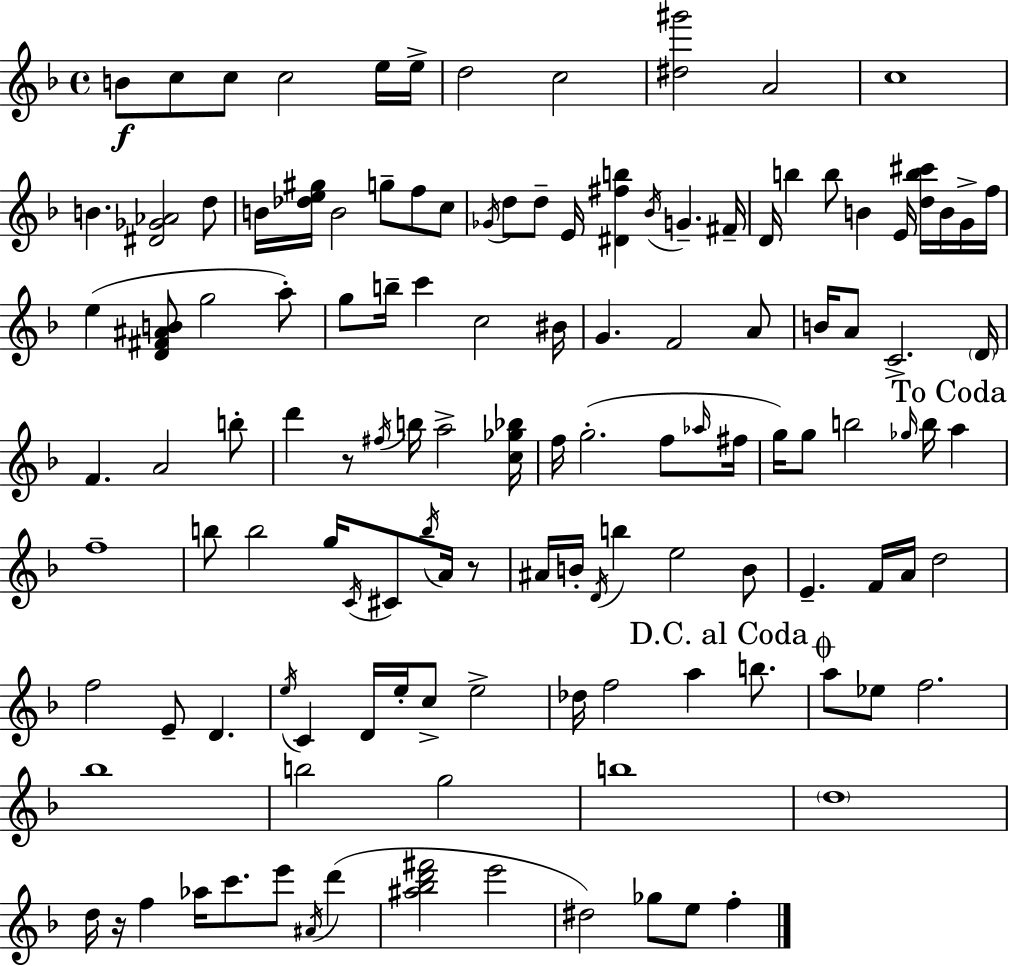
{
  \clef treble
  \time 4/4
  \defaultTimeSignature
  \key f \major
  b'8\f c''8 c''8 c''2 e''16 e''16-> | d''2 c''2 | <dis'' gis'''>2 a'2 | c''1 | \break b'4. <dis' ges' aes'>2 d''8 | b'16 <des'' e'' gis''>16 b'2 g''8-- f''8 c''8 | \acciaccatura { ges'16 } d''8 d''8-- e'16 <dis' fis'' b''>4 \acciaccatura { bes'16 } g'4.-- fis'16-- | d'16 b''4 b''8 b'4 e'16 <d'' b'' cis'''>16 b'16 g'16-> f''16 | \break e''4( <d' fis' ais' b'>8 g''2 a''8-.) | g''8 b''16-- c'''4 c''2 bis'16 | g'4. f'2 a'8 | b'16 a'8 c'2.-> \parenthesize d'16 | \break f'4. a'2 b''8-. | d'''4 r8 \acciaccatura { fis''16 } b''16 a''2-> <c'' ges'' bes''>16 | f''16 g''2.-.( f''8 \grace { aes''16 } fis''16 | g''16) g''8 b''2 \grace { ges''16 } b''16 a''4 | \break \once \override Score.RehearsalMark.break-visibility = #begin-of-line-invisible \once \override Score.RehearsalMark.self-alignment-X = #RIGHT \mark "To Coda" f''1-- | b''8 b''2 g''16 \acciaccatura { c'16 } cis'8 \acciaccatura { b''16 } a'16 r8 | ais'16 b'16-. \acciaccatura { d'16 } b''4 e''2 b'8 | e'4.-- f'16 a'16 d''2 | \break f''2 e'8-- d'4. | \acciaccatura { e''16 } c'4 d'16 e''16-. c''8-> e''2-> | des''16 f''2 a''4 b''8. | \once \override Score.RehearsalMark.break-visibility = #begin-of-line-invisible \once \override Score.RehearsalMark.self-alignment-X = #RIGHT \mark "D.C. al Coda" <>^\markup { \musicglyph "scripts.coda" } a''8 ees''8 f''2. | \break bes''1 | b''2 g''2 | b''1 | \parenthesize d''1 | \break d''16 r16 f''4 aes''16 c'''8. e'''8 \acciaccatura { ais'16 } d'''4( | <ais'' bes'' d''' fis'''>2 e'''2 | dis''2) ges''8 e''8 f''4-. | \bar "|."
}